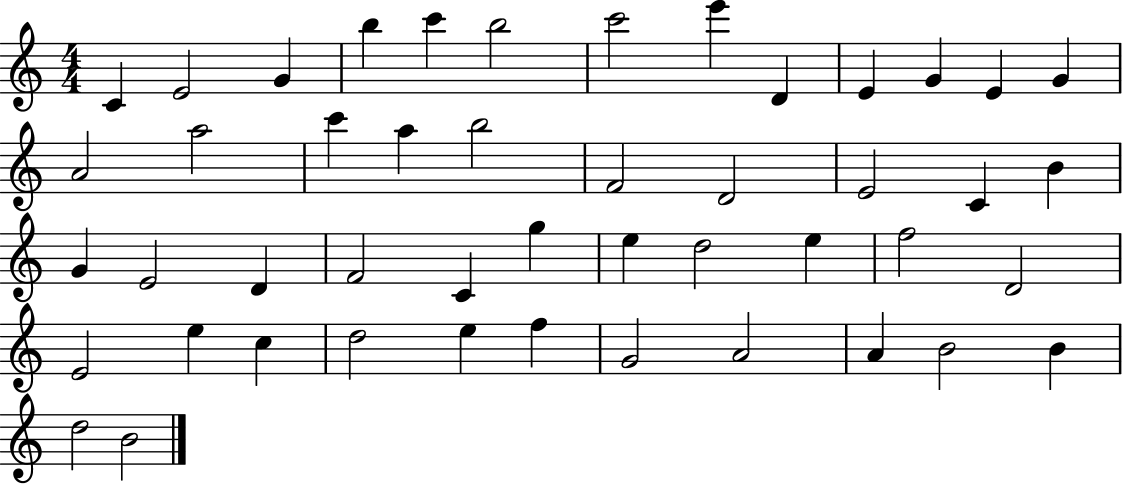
X:1
T:
M:4/4
L:1/8
K:C
C2 E4 G2 | b2 c'2 b4 | c'4 e'2 D2 | E2 G2 E2 G2 |
A4 a4 | c'2 a2 b4 | F4 D4 | E4 C2 B2 |
G2 E4 D2 | F4 C2 g2 | e2 d4 e2 | f4 D4 |
E4 e2 c2 | d4 e2 f2 | G4 A4 | A2 B4 B2 |
d4 B4 |]